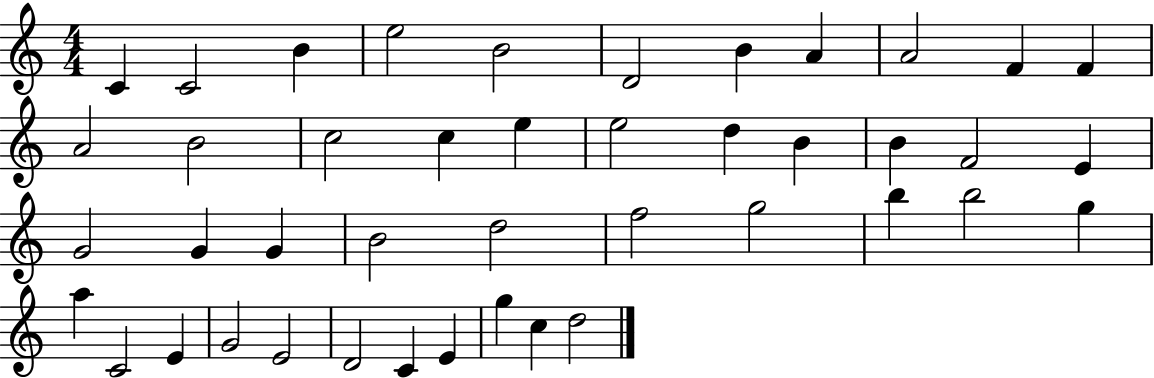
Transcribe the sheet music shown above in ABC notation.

X:1
T:
M:4/4
L:1/8
K:C
C2 C4 B2 | e4 B4 | D4 B2 A2 | A4 F2 F2 |
A4 B4 | c4 c2 e2 | e4 d2 B2 | B2 F4 E2 |
G4 G2 G2 | B4 d4 | f4 g4 | b2 b4 g2 |
a2 C4 E2 | G4 E4 | D4 C2 E2 | g2 c2 d4 |]